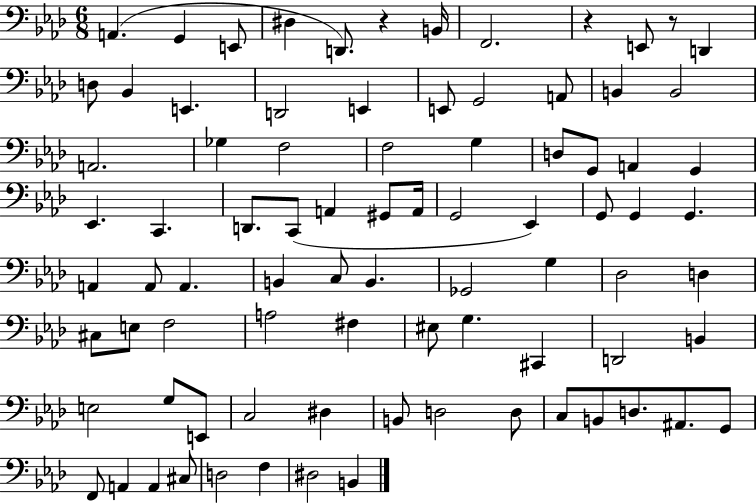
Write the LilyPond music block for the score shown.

{
  \clef bass
  \numericTimeSignature
  \time 6/8
  \key aes \major
  a,4.( g,4 e,8 | dis4 d,8.) r4 b,16 | f,2. | r4 e,8 r8 d,4 | \break d8 bes,4 e,4. | d,2 e,4 | e,8 g,2 a,8 | b,4 b,2 | \break a,2. | ges4 f2 | f2 g4 | d8 g,8 a,4 g,4 | \break ees,4. c,4. | d,8. c,8( a,4 gis,8 a,16 | g,2 ees,4) | g,8 g,4 g,4. | \break a,4 a,8 a,4. | b,4 c8 b,4. | ges,2 g4 | des2 d4 | \break cis8 e8 f2 | a2 fis4 | eis8 g4. cis,4 | d,2 b,4 | \break e2 g8 e,8 | c2 dis4 | b,8 d2 d8 | c8 b,8 d8. ais,8. g,8 | \break f,8 a,4 a,4 cis8 | d2 f4 | dis2 b,4 | \bar "|."
}